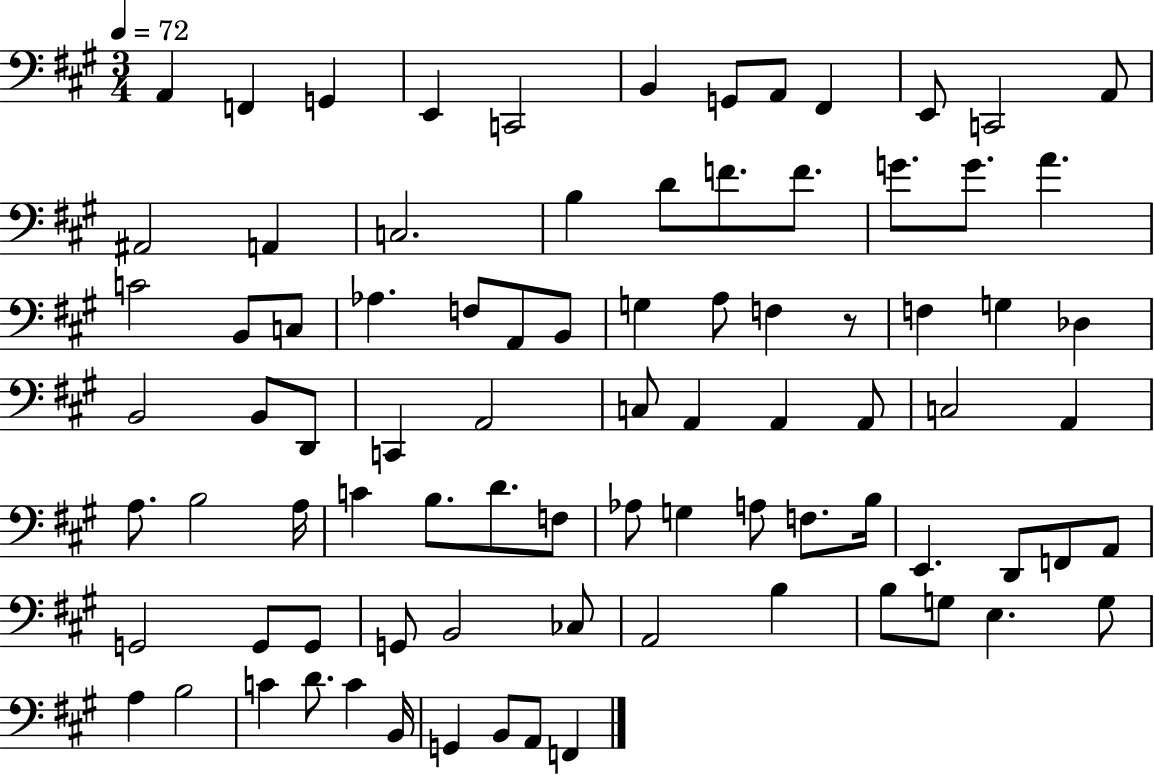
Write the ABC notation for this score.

X:1
T:
M:3/4
L:1/8
Q:1/4=72
K:A clef=bass
A,,2 =F,,2 =G,,2 | E,,2 =C,,4 | B,,2 =G,, A,, F,,2 | E,, =C,,4 A,, |
^A,,4 =A,,2 | =C,6 | B,2 D =F3/2 =F3/2 | =G3/2 =G3/2 A3 |
=C4 B,, =C, | _A,3 =F, =A,, B,, | =G,2 A, =F,2 z | =F,2 =G,2 _D,2 |
B,,4 B,, D,, | =C,,2 A,,4 | =C, A,,2 A,,2 A,, | =C,4 A,,2 |
A,3/2 B,4 A,/2 | =C2 B,3/2 D3/2 =F, | _A, =G,2 =A, =F,3/2 B,/2 | E,,3 D,, =F,, A,, |
=G,,4 =G,, =G,, | =G,, B,,4 _C, | A,,4 B,2 | B, =G, E,3 =G, |
A,2 B,4 | =C2 D3/2 =C2 B,,/2 | =G,,2 B,, A,, =F,,2 |]